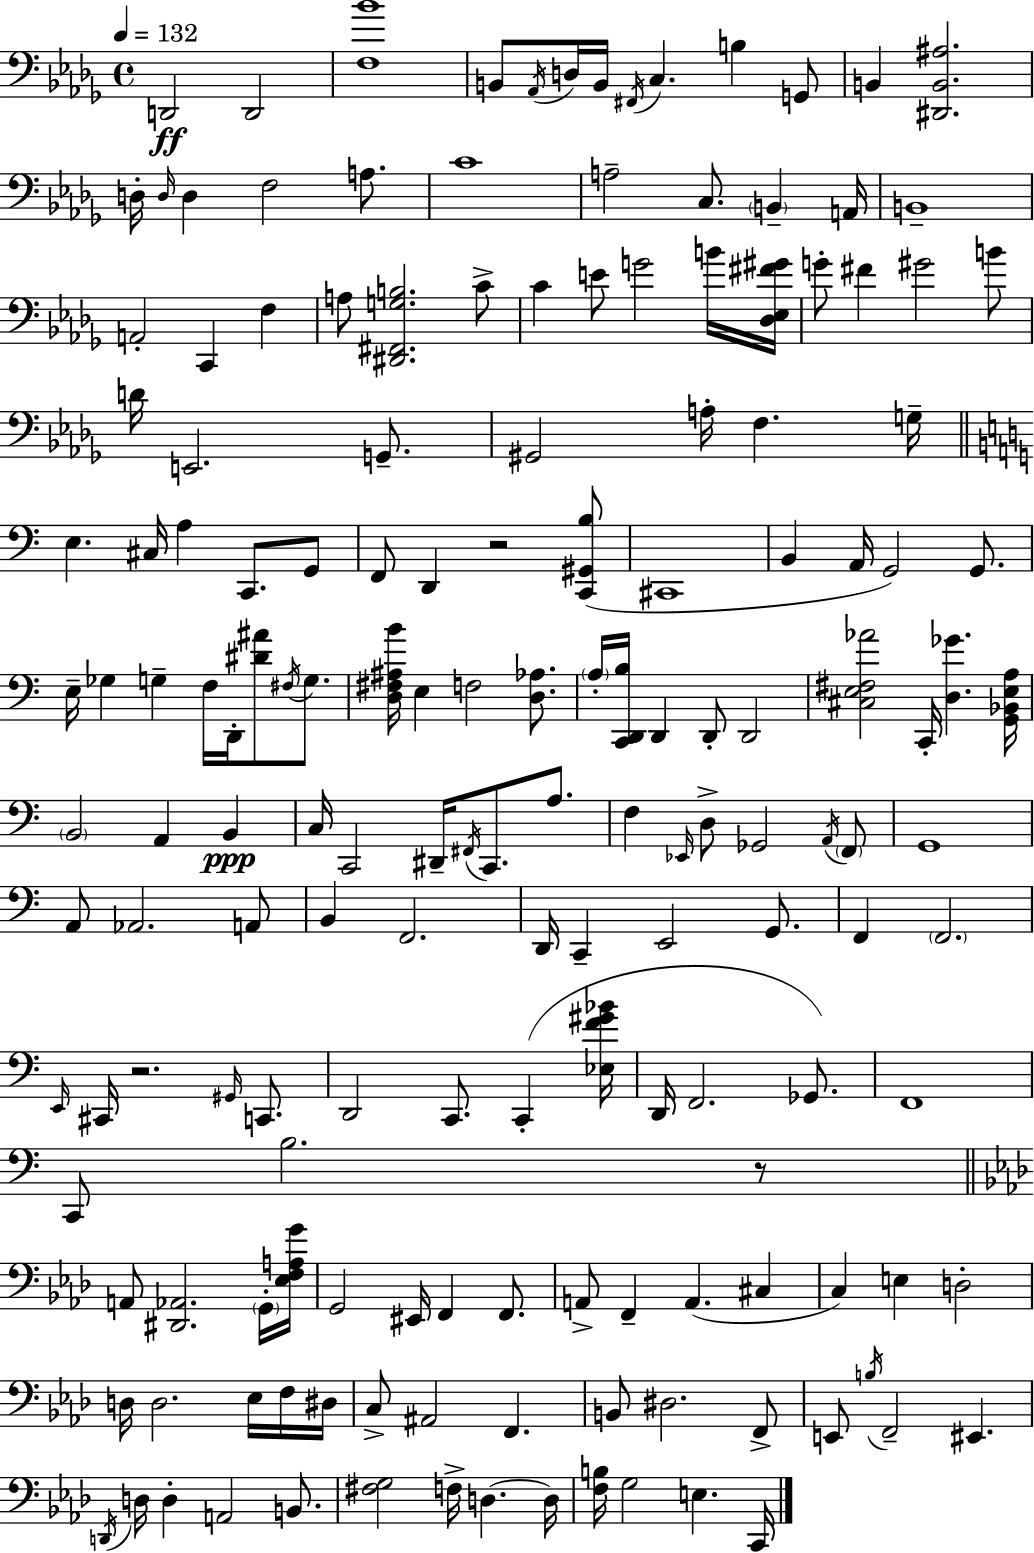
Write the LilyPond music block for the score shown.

{
  \clef bass
  \time 4/4
  \defaultTimeSignature
  \key bes \minor
  \tempo 4 = 132
  d,2\ff d,2 | <f bes'>1 | b,8 \acciaccatura { aes,16 } d16 b,16 \acciaccatura { fis,16 } c4. b4 g,8 | b,4 <dis, b, ais>2. | \break d16-. \grace { d16 } d4 f2 a8. | c'1 | a2-- c8. \parenthesize b,4-- a,16 | b,1-- | \break a,2-. c,4 f4 | a8 <dis, fis, g b>2. c'8-> | c'4 e'8 g'2 b'16 <des ees fis' gis'>16 | g'8-. fis'4 gis'2 b'8 | \break d'16 e,2. g,8.-- | gis,2 a16-. f4. g16-- | \bar "||" \break \key c \major e4. cis16 a4 c,8. g,8 | f,8 d,4 r2 <c, gis, b>8( | cis,1 | b,4 a,16 g,2) g,8. | \break e16-- ges4 g4-- f16 d,16-. <dis' ais'>8 \acciaccatura { fis16 } g8. | <d fis ais b'>16 e4 f2 <d aes>8. | \parenthesize a16-. <c, d, b>16 d,4 d,8-. d,2 | <cis e fis aes'>2 c,16-. <d ges'>4. <g, bes, e a>16 | \break \parenthesize b,2 a,4 b,4\ppp | c16 c,2 dis,16-- \acciaccatura { fis,16 } c,8. a8. | f4 \grace { ees,16 } d8-> ges,2 \acciaccatura { a,16 } \parenthesize f,8 | g,1 | \break a,8 aes,2. a,8 | b,4 f,2. | d,16 c,4-- e,2 g,8. | f,4 \parenthesize f,2. | \break \grace { e,16 } cis,16 r2. \grace { gis,16 } c,8. | d,2 c,8. c,4-.( <ees f' gis' bes'>16 | d,16 f,2. ges,8.) | f,1 | \break c,8 b2. r8 | \bar "||" \break \key aes \major a,8 <dis, aes,>2. \parenthesize g,16-. <ees f a g'>16 | g,2 eis,16 f,4 f,8. | a,8-> f,4-- a,4.( cis4 | c4) e4 d2-. | \break d16 d2. ees16 f16 dis16 | c8-> ais,2 f,4. | b,8 dis2. f,8-> | e,8 \acciaccatura { b16 } f,2-- eis,4. | \break \acciaccatura { d,16 } d16 d4-. a,2 b,8. | <fis g>2 f16-> d4.~ d16 | <f b>16 g2 e4. c,16 | \bar "|."
}